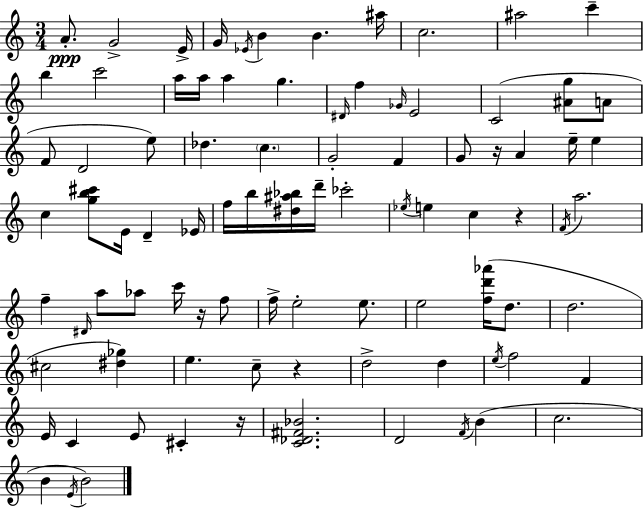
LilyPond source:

{
  \clef treble
  \numericTimeSignature
  \time 3/4
  \key a \minor
  a'8.-.\ppp g'2-> e'16-> | g'16 \acciaccatura { ees'16 } b'4 b'4. ais''16 | c''2. | ais''2 c'''4-- | \break b''4 c'''2 | a''16 a''16 a''4 g''4. | \grace { dis'16 } f''4 \grace { ges'16 } e'2 | c'2( <ais' g''>8 a'8 | \break f'8 d'2 e''8) | des''4. \parenthesize c''4. | g'2-. f'4 | g'8 r16 a'4 e''16-- e''4 | \break c''4 <g'' b'' cis'''>8 e'16 d'4-- ees'16 | f''16 b''16 <dis'' ais'' bes''>16 d'''16-- ces'''2-. | \acciaccatura { ees''16 } e''4 c''4 r4 | \acciaccatura { f'16 } a''2. | \break f''4-- \grace { dis'16 } a''8 aes''8 c'''16 r16 f''8 | f''16-> e''2-. e''8. | e''2 <f'' d''' aes'''>16( d''8. | d''2. | \break cis''2 <dis'' ges''>4) | e''4. c''8-- r4 | d''2-> d''4 | \acciaccatura { e''16 } f''2 f'4 | \break e'16 c'4 e'8 cis'4-. r16 | <c' des' fis' bes'>2. | d'2 \acciaccatura { f'16 }( b'4 | c''2. | \break b'4 \acciaccatura { e'16 } b'2) | \bar "|."
}